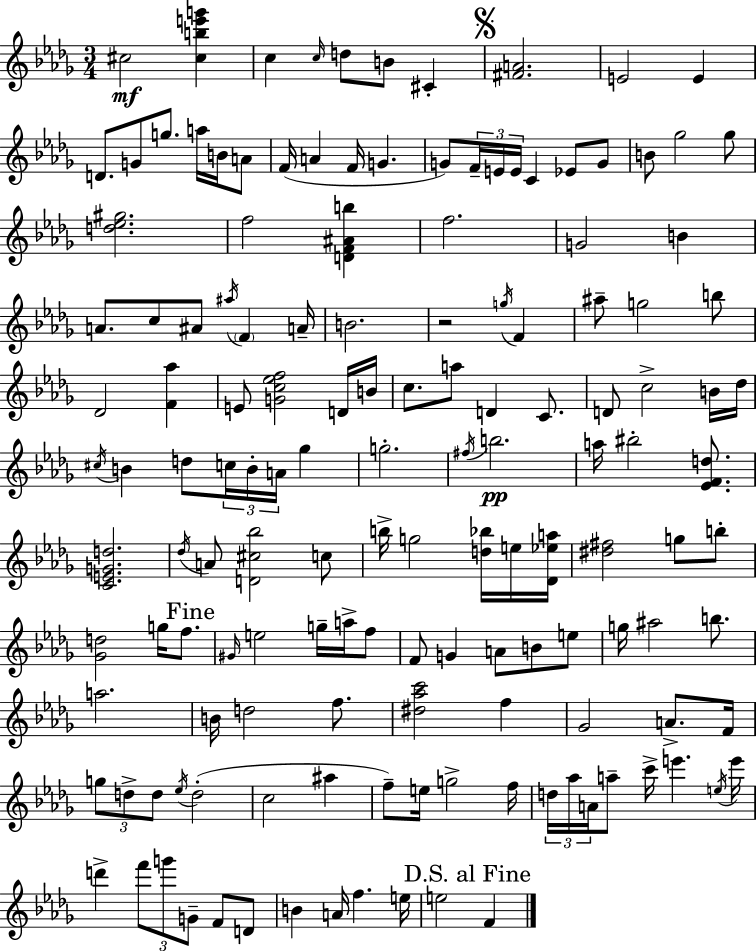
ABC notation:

X:1
T:
M:3/4
L:1/8
K:Bbm
!mf!^c4 [^c=b=e'=g']2 | c2 {c/2} =d =B .^C2 !segno!| [^F=A]6 | =E4 =E2 |
=D3/2 =G =g3/2 =a/2 =B/2 =A | (F/2 =A2 F/2 =G3 | =G) (3!tenuto!F/2 =E/2 =E/2 C2 _E =G | =B g4 g |
[=de^g]6 | f4 [=DF^A=b]2 | f6 | =G4 =B2 |
=A3/2 c ^A {/^a/2} F2 !tenuto!=A/2 | =B6 | z4 {/=g/2} F2 | !tenuto!^a =g4 =b |
D4 [Fa]2 | =E [=Gc_ef]4 =D/2 =B/2 | c3/2 =a =D2 C3/2 | =D !accent!c4 =B/2 _d/2 |
{/^c/2} =B2 =d (3=c/2 .=B/2 =A/2 g2 | .=g6 | {/^f/2} !pp!=b6 | =a/2 .^b4 [EF=d]3/2 |
[C=E=G=d]6 | {/d/2} =A [=D^cb]4 =c | !accent!=b/2 =g4 [=d_b]/2 =e/2 [_D_e=a]/2 | [^d^f]4 =g .=b |
[G=d]4 =g/2 f3/2 "^Fine"| {^G/2} =e4 !tenuto!=g/2 !accent!=a/2 f | F =G2 =A =B =e | =g/2 ^a4 =b3/2 |
=a6 | =B/2 =d4 f3/2 | [^dac']4 f2 | G4 !accent!=A3/2 F/2 |
(3=g !accent!=d =d {/e/2} (.=d4 | c4 ^a2 | !tenuto!f) =e/2 !accent!=g4 f/2 | (3=d/2 a/2 =A/2 !tenuto!=a !accent!c'/2 =e'3 {/=e/2} =e'/2 |
!accent!=d'2 (3f' =g' !tenuto!=G F =D | =B2 =A/2 f3 =e/2 | =e4 F2 "^D.S. al Fine"|]